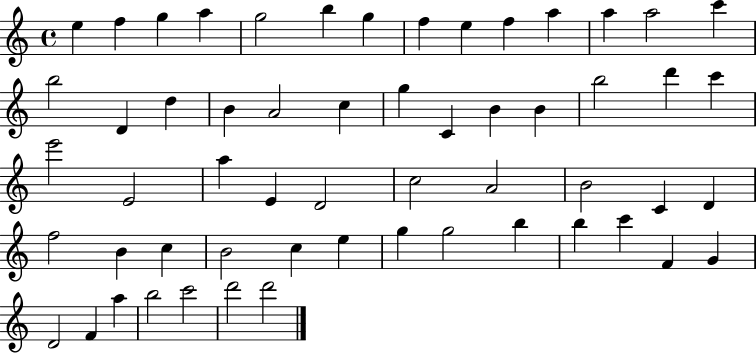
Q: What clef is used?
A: treble